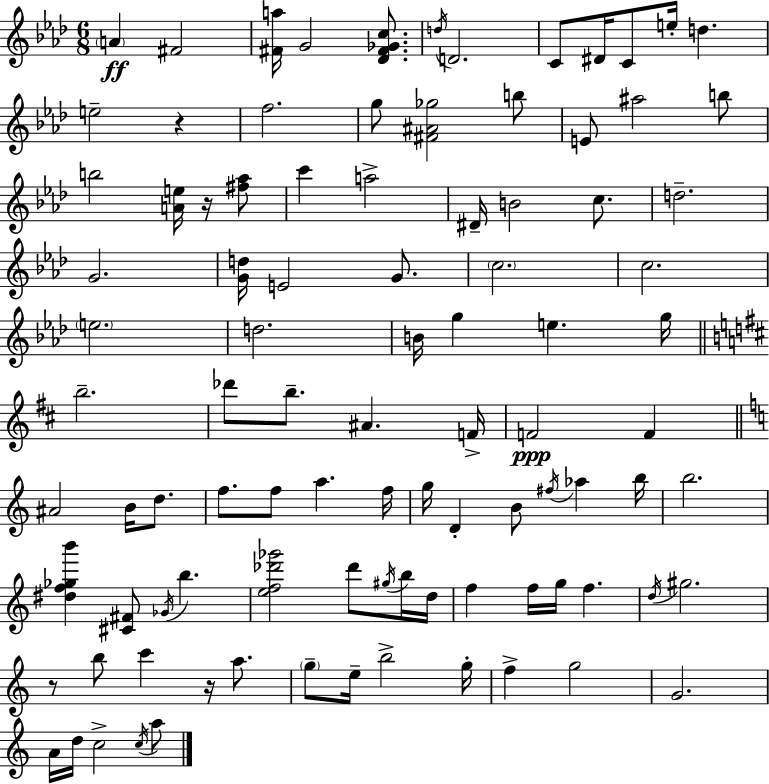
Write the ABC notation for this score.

X:1
T:
M:6/8
L:1/8
K:Ab
!ff!=A2 ^F4 | [^F=a]/2 G4 [D^F_Gc]3/2 | {/=d/2} =D6 | C ^D/2 C .=e/2 =d3 |
!tenuto!=e4 z2 | f6 | g [^F^A_g]4 =b | =E ^a4 =b |
=b4 [=A=e]/2 z/2 [^f_a] | c'2 !accent!=a4 | !tenuto!^D/2 =B4 c3/2 | !tenuto!=d6 |
G6 | [G=d]/2 =E4 G3/2 | c6 | c6 |
=e6 | =d6 | =B/2 g2 =e3 g/2 ||
K:Bm
!tenuto!b6 | _d' !tenuto!b3/2 ^A3 !accent!=F/2 | !ppp!=F4 =F2 ||
K:C
^A4 B/2 d3/2 | f3/2 f a3 f/2 | g/2 .D2 B {/^f/2} _a2 b/2 | b6 |
[^df_gb']2 [^C^F] {/_G/2} b3 | [ef_d'_g']4 _d' {/^g/2} b/2 =d/2 | f2 f/2 g/2 f3 | {/d/2} ^g6 |
z b c'2 z/2 a3/2 | !tenuto!g !tenuto!e/2 !accent!b4 .g/2 | !accent!f2 g4 | G6 |
A/2 d/2 !accent!c4 {/c/2} a |]